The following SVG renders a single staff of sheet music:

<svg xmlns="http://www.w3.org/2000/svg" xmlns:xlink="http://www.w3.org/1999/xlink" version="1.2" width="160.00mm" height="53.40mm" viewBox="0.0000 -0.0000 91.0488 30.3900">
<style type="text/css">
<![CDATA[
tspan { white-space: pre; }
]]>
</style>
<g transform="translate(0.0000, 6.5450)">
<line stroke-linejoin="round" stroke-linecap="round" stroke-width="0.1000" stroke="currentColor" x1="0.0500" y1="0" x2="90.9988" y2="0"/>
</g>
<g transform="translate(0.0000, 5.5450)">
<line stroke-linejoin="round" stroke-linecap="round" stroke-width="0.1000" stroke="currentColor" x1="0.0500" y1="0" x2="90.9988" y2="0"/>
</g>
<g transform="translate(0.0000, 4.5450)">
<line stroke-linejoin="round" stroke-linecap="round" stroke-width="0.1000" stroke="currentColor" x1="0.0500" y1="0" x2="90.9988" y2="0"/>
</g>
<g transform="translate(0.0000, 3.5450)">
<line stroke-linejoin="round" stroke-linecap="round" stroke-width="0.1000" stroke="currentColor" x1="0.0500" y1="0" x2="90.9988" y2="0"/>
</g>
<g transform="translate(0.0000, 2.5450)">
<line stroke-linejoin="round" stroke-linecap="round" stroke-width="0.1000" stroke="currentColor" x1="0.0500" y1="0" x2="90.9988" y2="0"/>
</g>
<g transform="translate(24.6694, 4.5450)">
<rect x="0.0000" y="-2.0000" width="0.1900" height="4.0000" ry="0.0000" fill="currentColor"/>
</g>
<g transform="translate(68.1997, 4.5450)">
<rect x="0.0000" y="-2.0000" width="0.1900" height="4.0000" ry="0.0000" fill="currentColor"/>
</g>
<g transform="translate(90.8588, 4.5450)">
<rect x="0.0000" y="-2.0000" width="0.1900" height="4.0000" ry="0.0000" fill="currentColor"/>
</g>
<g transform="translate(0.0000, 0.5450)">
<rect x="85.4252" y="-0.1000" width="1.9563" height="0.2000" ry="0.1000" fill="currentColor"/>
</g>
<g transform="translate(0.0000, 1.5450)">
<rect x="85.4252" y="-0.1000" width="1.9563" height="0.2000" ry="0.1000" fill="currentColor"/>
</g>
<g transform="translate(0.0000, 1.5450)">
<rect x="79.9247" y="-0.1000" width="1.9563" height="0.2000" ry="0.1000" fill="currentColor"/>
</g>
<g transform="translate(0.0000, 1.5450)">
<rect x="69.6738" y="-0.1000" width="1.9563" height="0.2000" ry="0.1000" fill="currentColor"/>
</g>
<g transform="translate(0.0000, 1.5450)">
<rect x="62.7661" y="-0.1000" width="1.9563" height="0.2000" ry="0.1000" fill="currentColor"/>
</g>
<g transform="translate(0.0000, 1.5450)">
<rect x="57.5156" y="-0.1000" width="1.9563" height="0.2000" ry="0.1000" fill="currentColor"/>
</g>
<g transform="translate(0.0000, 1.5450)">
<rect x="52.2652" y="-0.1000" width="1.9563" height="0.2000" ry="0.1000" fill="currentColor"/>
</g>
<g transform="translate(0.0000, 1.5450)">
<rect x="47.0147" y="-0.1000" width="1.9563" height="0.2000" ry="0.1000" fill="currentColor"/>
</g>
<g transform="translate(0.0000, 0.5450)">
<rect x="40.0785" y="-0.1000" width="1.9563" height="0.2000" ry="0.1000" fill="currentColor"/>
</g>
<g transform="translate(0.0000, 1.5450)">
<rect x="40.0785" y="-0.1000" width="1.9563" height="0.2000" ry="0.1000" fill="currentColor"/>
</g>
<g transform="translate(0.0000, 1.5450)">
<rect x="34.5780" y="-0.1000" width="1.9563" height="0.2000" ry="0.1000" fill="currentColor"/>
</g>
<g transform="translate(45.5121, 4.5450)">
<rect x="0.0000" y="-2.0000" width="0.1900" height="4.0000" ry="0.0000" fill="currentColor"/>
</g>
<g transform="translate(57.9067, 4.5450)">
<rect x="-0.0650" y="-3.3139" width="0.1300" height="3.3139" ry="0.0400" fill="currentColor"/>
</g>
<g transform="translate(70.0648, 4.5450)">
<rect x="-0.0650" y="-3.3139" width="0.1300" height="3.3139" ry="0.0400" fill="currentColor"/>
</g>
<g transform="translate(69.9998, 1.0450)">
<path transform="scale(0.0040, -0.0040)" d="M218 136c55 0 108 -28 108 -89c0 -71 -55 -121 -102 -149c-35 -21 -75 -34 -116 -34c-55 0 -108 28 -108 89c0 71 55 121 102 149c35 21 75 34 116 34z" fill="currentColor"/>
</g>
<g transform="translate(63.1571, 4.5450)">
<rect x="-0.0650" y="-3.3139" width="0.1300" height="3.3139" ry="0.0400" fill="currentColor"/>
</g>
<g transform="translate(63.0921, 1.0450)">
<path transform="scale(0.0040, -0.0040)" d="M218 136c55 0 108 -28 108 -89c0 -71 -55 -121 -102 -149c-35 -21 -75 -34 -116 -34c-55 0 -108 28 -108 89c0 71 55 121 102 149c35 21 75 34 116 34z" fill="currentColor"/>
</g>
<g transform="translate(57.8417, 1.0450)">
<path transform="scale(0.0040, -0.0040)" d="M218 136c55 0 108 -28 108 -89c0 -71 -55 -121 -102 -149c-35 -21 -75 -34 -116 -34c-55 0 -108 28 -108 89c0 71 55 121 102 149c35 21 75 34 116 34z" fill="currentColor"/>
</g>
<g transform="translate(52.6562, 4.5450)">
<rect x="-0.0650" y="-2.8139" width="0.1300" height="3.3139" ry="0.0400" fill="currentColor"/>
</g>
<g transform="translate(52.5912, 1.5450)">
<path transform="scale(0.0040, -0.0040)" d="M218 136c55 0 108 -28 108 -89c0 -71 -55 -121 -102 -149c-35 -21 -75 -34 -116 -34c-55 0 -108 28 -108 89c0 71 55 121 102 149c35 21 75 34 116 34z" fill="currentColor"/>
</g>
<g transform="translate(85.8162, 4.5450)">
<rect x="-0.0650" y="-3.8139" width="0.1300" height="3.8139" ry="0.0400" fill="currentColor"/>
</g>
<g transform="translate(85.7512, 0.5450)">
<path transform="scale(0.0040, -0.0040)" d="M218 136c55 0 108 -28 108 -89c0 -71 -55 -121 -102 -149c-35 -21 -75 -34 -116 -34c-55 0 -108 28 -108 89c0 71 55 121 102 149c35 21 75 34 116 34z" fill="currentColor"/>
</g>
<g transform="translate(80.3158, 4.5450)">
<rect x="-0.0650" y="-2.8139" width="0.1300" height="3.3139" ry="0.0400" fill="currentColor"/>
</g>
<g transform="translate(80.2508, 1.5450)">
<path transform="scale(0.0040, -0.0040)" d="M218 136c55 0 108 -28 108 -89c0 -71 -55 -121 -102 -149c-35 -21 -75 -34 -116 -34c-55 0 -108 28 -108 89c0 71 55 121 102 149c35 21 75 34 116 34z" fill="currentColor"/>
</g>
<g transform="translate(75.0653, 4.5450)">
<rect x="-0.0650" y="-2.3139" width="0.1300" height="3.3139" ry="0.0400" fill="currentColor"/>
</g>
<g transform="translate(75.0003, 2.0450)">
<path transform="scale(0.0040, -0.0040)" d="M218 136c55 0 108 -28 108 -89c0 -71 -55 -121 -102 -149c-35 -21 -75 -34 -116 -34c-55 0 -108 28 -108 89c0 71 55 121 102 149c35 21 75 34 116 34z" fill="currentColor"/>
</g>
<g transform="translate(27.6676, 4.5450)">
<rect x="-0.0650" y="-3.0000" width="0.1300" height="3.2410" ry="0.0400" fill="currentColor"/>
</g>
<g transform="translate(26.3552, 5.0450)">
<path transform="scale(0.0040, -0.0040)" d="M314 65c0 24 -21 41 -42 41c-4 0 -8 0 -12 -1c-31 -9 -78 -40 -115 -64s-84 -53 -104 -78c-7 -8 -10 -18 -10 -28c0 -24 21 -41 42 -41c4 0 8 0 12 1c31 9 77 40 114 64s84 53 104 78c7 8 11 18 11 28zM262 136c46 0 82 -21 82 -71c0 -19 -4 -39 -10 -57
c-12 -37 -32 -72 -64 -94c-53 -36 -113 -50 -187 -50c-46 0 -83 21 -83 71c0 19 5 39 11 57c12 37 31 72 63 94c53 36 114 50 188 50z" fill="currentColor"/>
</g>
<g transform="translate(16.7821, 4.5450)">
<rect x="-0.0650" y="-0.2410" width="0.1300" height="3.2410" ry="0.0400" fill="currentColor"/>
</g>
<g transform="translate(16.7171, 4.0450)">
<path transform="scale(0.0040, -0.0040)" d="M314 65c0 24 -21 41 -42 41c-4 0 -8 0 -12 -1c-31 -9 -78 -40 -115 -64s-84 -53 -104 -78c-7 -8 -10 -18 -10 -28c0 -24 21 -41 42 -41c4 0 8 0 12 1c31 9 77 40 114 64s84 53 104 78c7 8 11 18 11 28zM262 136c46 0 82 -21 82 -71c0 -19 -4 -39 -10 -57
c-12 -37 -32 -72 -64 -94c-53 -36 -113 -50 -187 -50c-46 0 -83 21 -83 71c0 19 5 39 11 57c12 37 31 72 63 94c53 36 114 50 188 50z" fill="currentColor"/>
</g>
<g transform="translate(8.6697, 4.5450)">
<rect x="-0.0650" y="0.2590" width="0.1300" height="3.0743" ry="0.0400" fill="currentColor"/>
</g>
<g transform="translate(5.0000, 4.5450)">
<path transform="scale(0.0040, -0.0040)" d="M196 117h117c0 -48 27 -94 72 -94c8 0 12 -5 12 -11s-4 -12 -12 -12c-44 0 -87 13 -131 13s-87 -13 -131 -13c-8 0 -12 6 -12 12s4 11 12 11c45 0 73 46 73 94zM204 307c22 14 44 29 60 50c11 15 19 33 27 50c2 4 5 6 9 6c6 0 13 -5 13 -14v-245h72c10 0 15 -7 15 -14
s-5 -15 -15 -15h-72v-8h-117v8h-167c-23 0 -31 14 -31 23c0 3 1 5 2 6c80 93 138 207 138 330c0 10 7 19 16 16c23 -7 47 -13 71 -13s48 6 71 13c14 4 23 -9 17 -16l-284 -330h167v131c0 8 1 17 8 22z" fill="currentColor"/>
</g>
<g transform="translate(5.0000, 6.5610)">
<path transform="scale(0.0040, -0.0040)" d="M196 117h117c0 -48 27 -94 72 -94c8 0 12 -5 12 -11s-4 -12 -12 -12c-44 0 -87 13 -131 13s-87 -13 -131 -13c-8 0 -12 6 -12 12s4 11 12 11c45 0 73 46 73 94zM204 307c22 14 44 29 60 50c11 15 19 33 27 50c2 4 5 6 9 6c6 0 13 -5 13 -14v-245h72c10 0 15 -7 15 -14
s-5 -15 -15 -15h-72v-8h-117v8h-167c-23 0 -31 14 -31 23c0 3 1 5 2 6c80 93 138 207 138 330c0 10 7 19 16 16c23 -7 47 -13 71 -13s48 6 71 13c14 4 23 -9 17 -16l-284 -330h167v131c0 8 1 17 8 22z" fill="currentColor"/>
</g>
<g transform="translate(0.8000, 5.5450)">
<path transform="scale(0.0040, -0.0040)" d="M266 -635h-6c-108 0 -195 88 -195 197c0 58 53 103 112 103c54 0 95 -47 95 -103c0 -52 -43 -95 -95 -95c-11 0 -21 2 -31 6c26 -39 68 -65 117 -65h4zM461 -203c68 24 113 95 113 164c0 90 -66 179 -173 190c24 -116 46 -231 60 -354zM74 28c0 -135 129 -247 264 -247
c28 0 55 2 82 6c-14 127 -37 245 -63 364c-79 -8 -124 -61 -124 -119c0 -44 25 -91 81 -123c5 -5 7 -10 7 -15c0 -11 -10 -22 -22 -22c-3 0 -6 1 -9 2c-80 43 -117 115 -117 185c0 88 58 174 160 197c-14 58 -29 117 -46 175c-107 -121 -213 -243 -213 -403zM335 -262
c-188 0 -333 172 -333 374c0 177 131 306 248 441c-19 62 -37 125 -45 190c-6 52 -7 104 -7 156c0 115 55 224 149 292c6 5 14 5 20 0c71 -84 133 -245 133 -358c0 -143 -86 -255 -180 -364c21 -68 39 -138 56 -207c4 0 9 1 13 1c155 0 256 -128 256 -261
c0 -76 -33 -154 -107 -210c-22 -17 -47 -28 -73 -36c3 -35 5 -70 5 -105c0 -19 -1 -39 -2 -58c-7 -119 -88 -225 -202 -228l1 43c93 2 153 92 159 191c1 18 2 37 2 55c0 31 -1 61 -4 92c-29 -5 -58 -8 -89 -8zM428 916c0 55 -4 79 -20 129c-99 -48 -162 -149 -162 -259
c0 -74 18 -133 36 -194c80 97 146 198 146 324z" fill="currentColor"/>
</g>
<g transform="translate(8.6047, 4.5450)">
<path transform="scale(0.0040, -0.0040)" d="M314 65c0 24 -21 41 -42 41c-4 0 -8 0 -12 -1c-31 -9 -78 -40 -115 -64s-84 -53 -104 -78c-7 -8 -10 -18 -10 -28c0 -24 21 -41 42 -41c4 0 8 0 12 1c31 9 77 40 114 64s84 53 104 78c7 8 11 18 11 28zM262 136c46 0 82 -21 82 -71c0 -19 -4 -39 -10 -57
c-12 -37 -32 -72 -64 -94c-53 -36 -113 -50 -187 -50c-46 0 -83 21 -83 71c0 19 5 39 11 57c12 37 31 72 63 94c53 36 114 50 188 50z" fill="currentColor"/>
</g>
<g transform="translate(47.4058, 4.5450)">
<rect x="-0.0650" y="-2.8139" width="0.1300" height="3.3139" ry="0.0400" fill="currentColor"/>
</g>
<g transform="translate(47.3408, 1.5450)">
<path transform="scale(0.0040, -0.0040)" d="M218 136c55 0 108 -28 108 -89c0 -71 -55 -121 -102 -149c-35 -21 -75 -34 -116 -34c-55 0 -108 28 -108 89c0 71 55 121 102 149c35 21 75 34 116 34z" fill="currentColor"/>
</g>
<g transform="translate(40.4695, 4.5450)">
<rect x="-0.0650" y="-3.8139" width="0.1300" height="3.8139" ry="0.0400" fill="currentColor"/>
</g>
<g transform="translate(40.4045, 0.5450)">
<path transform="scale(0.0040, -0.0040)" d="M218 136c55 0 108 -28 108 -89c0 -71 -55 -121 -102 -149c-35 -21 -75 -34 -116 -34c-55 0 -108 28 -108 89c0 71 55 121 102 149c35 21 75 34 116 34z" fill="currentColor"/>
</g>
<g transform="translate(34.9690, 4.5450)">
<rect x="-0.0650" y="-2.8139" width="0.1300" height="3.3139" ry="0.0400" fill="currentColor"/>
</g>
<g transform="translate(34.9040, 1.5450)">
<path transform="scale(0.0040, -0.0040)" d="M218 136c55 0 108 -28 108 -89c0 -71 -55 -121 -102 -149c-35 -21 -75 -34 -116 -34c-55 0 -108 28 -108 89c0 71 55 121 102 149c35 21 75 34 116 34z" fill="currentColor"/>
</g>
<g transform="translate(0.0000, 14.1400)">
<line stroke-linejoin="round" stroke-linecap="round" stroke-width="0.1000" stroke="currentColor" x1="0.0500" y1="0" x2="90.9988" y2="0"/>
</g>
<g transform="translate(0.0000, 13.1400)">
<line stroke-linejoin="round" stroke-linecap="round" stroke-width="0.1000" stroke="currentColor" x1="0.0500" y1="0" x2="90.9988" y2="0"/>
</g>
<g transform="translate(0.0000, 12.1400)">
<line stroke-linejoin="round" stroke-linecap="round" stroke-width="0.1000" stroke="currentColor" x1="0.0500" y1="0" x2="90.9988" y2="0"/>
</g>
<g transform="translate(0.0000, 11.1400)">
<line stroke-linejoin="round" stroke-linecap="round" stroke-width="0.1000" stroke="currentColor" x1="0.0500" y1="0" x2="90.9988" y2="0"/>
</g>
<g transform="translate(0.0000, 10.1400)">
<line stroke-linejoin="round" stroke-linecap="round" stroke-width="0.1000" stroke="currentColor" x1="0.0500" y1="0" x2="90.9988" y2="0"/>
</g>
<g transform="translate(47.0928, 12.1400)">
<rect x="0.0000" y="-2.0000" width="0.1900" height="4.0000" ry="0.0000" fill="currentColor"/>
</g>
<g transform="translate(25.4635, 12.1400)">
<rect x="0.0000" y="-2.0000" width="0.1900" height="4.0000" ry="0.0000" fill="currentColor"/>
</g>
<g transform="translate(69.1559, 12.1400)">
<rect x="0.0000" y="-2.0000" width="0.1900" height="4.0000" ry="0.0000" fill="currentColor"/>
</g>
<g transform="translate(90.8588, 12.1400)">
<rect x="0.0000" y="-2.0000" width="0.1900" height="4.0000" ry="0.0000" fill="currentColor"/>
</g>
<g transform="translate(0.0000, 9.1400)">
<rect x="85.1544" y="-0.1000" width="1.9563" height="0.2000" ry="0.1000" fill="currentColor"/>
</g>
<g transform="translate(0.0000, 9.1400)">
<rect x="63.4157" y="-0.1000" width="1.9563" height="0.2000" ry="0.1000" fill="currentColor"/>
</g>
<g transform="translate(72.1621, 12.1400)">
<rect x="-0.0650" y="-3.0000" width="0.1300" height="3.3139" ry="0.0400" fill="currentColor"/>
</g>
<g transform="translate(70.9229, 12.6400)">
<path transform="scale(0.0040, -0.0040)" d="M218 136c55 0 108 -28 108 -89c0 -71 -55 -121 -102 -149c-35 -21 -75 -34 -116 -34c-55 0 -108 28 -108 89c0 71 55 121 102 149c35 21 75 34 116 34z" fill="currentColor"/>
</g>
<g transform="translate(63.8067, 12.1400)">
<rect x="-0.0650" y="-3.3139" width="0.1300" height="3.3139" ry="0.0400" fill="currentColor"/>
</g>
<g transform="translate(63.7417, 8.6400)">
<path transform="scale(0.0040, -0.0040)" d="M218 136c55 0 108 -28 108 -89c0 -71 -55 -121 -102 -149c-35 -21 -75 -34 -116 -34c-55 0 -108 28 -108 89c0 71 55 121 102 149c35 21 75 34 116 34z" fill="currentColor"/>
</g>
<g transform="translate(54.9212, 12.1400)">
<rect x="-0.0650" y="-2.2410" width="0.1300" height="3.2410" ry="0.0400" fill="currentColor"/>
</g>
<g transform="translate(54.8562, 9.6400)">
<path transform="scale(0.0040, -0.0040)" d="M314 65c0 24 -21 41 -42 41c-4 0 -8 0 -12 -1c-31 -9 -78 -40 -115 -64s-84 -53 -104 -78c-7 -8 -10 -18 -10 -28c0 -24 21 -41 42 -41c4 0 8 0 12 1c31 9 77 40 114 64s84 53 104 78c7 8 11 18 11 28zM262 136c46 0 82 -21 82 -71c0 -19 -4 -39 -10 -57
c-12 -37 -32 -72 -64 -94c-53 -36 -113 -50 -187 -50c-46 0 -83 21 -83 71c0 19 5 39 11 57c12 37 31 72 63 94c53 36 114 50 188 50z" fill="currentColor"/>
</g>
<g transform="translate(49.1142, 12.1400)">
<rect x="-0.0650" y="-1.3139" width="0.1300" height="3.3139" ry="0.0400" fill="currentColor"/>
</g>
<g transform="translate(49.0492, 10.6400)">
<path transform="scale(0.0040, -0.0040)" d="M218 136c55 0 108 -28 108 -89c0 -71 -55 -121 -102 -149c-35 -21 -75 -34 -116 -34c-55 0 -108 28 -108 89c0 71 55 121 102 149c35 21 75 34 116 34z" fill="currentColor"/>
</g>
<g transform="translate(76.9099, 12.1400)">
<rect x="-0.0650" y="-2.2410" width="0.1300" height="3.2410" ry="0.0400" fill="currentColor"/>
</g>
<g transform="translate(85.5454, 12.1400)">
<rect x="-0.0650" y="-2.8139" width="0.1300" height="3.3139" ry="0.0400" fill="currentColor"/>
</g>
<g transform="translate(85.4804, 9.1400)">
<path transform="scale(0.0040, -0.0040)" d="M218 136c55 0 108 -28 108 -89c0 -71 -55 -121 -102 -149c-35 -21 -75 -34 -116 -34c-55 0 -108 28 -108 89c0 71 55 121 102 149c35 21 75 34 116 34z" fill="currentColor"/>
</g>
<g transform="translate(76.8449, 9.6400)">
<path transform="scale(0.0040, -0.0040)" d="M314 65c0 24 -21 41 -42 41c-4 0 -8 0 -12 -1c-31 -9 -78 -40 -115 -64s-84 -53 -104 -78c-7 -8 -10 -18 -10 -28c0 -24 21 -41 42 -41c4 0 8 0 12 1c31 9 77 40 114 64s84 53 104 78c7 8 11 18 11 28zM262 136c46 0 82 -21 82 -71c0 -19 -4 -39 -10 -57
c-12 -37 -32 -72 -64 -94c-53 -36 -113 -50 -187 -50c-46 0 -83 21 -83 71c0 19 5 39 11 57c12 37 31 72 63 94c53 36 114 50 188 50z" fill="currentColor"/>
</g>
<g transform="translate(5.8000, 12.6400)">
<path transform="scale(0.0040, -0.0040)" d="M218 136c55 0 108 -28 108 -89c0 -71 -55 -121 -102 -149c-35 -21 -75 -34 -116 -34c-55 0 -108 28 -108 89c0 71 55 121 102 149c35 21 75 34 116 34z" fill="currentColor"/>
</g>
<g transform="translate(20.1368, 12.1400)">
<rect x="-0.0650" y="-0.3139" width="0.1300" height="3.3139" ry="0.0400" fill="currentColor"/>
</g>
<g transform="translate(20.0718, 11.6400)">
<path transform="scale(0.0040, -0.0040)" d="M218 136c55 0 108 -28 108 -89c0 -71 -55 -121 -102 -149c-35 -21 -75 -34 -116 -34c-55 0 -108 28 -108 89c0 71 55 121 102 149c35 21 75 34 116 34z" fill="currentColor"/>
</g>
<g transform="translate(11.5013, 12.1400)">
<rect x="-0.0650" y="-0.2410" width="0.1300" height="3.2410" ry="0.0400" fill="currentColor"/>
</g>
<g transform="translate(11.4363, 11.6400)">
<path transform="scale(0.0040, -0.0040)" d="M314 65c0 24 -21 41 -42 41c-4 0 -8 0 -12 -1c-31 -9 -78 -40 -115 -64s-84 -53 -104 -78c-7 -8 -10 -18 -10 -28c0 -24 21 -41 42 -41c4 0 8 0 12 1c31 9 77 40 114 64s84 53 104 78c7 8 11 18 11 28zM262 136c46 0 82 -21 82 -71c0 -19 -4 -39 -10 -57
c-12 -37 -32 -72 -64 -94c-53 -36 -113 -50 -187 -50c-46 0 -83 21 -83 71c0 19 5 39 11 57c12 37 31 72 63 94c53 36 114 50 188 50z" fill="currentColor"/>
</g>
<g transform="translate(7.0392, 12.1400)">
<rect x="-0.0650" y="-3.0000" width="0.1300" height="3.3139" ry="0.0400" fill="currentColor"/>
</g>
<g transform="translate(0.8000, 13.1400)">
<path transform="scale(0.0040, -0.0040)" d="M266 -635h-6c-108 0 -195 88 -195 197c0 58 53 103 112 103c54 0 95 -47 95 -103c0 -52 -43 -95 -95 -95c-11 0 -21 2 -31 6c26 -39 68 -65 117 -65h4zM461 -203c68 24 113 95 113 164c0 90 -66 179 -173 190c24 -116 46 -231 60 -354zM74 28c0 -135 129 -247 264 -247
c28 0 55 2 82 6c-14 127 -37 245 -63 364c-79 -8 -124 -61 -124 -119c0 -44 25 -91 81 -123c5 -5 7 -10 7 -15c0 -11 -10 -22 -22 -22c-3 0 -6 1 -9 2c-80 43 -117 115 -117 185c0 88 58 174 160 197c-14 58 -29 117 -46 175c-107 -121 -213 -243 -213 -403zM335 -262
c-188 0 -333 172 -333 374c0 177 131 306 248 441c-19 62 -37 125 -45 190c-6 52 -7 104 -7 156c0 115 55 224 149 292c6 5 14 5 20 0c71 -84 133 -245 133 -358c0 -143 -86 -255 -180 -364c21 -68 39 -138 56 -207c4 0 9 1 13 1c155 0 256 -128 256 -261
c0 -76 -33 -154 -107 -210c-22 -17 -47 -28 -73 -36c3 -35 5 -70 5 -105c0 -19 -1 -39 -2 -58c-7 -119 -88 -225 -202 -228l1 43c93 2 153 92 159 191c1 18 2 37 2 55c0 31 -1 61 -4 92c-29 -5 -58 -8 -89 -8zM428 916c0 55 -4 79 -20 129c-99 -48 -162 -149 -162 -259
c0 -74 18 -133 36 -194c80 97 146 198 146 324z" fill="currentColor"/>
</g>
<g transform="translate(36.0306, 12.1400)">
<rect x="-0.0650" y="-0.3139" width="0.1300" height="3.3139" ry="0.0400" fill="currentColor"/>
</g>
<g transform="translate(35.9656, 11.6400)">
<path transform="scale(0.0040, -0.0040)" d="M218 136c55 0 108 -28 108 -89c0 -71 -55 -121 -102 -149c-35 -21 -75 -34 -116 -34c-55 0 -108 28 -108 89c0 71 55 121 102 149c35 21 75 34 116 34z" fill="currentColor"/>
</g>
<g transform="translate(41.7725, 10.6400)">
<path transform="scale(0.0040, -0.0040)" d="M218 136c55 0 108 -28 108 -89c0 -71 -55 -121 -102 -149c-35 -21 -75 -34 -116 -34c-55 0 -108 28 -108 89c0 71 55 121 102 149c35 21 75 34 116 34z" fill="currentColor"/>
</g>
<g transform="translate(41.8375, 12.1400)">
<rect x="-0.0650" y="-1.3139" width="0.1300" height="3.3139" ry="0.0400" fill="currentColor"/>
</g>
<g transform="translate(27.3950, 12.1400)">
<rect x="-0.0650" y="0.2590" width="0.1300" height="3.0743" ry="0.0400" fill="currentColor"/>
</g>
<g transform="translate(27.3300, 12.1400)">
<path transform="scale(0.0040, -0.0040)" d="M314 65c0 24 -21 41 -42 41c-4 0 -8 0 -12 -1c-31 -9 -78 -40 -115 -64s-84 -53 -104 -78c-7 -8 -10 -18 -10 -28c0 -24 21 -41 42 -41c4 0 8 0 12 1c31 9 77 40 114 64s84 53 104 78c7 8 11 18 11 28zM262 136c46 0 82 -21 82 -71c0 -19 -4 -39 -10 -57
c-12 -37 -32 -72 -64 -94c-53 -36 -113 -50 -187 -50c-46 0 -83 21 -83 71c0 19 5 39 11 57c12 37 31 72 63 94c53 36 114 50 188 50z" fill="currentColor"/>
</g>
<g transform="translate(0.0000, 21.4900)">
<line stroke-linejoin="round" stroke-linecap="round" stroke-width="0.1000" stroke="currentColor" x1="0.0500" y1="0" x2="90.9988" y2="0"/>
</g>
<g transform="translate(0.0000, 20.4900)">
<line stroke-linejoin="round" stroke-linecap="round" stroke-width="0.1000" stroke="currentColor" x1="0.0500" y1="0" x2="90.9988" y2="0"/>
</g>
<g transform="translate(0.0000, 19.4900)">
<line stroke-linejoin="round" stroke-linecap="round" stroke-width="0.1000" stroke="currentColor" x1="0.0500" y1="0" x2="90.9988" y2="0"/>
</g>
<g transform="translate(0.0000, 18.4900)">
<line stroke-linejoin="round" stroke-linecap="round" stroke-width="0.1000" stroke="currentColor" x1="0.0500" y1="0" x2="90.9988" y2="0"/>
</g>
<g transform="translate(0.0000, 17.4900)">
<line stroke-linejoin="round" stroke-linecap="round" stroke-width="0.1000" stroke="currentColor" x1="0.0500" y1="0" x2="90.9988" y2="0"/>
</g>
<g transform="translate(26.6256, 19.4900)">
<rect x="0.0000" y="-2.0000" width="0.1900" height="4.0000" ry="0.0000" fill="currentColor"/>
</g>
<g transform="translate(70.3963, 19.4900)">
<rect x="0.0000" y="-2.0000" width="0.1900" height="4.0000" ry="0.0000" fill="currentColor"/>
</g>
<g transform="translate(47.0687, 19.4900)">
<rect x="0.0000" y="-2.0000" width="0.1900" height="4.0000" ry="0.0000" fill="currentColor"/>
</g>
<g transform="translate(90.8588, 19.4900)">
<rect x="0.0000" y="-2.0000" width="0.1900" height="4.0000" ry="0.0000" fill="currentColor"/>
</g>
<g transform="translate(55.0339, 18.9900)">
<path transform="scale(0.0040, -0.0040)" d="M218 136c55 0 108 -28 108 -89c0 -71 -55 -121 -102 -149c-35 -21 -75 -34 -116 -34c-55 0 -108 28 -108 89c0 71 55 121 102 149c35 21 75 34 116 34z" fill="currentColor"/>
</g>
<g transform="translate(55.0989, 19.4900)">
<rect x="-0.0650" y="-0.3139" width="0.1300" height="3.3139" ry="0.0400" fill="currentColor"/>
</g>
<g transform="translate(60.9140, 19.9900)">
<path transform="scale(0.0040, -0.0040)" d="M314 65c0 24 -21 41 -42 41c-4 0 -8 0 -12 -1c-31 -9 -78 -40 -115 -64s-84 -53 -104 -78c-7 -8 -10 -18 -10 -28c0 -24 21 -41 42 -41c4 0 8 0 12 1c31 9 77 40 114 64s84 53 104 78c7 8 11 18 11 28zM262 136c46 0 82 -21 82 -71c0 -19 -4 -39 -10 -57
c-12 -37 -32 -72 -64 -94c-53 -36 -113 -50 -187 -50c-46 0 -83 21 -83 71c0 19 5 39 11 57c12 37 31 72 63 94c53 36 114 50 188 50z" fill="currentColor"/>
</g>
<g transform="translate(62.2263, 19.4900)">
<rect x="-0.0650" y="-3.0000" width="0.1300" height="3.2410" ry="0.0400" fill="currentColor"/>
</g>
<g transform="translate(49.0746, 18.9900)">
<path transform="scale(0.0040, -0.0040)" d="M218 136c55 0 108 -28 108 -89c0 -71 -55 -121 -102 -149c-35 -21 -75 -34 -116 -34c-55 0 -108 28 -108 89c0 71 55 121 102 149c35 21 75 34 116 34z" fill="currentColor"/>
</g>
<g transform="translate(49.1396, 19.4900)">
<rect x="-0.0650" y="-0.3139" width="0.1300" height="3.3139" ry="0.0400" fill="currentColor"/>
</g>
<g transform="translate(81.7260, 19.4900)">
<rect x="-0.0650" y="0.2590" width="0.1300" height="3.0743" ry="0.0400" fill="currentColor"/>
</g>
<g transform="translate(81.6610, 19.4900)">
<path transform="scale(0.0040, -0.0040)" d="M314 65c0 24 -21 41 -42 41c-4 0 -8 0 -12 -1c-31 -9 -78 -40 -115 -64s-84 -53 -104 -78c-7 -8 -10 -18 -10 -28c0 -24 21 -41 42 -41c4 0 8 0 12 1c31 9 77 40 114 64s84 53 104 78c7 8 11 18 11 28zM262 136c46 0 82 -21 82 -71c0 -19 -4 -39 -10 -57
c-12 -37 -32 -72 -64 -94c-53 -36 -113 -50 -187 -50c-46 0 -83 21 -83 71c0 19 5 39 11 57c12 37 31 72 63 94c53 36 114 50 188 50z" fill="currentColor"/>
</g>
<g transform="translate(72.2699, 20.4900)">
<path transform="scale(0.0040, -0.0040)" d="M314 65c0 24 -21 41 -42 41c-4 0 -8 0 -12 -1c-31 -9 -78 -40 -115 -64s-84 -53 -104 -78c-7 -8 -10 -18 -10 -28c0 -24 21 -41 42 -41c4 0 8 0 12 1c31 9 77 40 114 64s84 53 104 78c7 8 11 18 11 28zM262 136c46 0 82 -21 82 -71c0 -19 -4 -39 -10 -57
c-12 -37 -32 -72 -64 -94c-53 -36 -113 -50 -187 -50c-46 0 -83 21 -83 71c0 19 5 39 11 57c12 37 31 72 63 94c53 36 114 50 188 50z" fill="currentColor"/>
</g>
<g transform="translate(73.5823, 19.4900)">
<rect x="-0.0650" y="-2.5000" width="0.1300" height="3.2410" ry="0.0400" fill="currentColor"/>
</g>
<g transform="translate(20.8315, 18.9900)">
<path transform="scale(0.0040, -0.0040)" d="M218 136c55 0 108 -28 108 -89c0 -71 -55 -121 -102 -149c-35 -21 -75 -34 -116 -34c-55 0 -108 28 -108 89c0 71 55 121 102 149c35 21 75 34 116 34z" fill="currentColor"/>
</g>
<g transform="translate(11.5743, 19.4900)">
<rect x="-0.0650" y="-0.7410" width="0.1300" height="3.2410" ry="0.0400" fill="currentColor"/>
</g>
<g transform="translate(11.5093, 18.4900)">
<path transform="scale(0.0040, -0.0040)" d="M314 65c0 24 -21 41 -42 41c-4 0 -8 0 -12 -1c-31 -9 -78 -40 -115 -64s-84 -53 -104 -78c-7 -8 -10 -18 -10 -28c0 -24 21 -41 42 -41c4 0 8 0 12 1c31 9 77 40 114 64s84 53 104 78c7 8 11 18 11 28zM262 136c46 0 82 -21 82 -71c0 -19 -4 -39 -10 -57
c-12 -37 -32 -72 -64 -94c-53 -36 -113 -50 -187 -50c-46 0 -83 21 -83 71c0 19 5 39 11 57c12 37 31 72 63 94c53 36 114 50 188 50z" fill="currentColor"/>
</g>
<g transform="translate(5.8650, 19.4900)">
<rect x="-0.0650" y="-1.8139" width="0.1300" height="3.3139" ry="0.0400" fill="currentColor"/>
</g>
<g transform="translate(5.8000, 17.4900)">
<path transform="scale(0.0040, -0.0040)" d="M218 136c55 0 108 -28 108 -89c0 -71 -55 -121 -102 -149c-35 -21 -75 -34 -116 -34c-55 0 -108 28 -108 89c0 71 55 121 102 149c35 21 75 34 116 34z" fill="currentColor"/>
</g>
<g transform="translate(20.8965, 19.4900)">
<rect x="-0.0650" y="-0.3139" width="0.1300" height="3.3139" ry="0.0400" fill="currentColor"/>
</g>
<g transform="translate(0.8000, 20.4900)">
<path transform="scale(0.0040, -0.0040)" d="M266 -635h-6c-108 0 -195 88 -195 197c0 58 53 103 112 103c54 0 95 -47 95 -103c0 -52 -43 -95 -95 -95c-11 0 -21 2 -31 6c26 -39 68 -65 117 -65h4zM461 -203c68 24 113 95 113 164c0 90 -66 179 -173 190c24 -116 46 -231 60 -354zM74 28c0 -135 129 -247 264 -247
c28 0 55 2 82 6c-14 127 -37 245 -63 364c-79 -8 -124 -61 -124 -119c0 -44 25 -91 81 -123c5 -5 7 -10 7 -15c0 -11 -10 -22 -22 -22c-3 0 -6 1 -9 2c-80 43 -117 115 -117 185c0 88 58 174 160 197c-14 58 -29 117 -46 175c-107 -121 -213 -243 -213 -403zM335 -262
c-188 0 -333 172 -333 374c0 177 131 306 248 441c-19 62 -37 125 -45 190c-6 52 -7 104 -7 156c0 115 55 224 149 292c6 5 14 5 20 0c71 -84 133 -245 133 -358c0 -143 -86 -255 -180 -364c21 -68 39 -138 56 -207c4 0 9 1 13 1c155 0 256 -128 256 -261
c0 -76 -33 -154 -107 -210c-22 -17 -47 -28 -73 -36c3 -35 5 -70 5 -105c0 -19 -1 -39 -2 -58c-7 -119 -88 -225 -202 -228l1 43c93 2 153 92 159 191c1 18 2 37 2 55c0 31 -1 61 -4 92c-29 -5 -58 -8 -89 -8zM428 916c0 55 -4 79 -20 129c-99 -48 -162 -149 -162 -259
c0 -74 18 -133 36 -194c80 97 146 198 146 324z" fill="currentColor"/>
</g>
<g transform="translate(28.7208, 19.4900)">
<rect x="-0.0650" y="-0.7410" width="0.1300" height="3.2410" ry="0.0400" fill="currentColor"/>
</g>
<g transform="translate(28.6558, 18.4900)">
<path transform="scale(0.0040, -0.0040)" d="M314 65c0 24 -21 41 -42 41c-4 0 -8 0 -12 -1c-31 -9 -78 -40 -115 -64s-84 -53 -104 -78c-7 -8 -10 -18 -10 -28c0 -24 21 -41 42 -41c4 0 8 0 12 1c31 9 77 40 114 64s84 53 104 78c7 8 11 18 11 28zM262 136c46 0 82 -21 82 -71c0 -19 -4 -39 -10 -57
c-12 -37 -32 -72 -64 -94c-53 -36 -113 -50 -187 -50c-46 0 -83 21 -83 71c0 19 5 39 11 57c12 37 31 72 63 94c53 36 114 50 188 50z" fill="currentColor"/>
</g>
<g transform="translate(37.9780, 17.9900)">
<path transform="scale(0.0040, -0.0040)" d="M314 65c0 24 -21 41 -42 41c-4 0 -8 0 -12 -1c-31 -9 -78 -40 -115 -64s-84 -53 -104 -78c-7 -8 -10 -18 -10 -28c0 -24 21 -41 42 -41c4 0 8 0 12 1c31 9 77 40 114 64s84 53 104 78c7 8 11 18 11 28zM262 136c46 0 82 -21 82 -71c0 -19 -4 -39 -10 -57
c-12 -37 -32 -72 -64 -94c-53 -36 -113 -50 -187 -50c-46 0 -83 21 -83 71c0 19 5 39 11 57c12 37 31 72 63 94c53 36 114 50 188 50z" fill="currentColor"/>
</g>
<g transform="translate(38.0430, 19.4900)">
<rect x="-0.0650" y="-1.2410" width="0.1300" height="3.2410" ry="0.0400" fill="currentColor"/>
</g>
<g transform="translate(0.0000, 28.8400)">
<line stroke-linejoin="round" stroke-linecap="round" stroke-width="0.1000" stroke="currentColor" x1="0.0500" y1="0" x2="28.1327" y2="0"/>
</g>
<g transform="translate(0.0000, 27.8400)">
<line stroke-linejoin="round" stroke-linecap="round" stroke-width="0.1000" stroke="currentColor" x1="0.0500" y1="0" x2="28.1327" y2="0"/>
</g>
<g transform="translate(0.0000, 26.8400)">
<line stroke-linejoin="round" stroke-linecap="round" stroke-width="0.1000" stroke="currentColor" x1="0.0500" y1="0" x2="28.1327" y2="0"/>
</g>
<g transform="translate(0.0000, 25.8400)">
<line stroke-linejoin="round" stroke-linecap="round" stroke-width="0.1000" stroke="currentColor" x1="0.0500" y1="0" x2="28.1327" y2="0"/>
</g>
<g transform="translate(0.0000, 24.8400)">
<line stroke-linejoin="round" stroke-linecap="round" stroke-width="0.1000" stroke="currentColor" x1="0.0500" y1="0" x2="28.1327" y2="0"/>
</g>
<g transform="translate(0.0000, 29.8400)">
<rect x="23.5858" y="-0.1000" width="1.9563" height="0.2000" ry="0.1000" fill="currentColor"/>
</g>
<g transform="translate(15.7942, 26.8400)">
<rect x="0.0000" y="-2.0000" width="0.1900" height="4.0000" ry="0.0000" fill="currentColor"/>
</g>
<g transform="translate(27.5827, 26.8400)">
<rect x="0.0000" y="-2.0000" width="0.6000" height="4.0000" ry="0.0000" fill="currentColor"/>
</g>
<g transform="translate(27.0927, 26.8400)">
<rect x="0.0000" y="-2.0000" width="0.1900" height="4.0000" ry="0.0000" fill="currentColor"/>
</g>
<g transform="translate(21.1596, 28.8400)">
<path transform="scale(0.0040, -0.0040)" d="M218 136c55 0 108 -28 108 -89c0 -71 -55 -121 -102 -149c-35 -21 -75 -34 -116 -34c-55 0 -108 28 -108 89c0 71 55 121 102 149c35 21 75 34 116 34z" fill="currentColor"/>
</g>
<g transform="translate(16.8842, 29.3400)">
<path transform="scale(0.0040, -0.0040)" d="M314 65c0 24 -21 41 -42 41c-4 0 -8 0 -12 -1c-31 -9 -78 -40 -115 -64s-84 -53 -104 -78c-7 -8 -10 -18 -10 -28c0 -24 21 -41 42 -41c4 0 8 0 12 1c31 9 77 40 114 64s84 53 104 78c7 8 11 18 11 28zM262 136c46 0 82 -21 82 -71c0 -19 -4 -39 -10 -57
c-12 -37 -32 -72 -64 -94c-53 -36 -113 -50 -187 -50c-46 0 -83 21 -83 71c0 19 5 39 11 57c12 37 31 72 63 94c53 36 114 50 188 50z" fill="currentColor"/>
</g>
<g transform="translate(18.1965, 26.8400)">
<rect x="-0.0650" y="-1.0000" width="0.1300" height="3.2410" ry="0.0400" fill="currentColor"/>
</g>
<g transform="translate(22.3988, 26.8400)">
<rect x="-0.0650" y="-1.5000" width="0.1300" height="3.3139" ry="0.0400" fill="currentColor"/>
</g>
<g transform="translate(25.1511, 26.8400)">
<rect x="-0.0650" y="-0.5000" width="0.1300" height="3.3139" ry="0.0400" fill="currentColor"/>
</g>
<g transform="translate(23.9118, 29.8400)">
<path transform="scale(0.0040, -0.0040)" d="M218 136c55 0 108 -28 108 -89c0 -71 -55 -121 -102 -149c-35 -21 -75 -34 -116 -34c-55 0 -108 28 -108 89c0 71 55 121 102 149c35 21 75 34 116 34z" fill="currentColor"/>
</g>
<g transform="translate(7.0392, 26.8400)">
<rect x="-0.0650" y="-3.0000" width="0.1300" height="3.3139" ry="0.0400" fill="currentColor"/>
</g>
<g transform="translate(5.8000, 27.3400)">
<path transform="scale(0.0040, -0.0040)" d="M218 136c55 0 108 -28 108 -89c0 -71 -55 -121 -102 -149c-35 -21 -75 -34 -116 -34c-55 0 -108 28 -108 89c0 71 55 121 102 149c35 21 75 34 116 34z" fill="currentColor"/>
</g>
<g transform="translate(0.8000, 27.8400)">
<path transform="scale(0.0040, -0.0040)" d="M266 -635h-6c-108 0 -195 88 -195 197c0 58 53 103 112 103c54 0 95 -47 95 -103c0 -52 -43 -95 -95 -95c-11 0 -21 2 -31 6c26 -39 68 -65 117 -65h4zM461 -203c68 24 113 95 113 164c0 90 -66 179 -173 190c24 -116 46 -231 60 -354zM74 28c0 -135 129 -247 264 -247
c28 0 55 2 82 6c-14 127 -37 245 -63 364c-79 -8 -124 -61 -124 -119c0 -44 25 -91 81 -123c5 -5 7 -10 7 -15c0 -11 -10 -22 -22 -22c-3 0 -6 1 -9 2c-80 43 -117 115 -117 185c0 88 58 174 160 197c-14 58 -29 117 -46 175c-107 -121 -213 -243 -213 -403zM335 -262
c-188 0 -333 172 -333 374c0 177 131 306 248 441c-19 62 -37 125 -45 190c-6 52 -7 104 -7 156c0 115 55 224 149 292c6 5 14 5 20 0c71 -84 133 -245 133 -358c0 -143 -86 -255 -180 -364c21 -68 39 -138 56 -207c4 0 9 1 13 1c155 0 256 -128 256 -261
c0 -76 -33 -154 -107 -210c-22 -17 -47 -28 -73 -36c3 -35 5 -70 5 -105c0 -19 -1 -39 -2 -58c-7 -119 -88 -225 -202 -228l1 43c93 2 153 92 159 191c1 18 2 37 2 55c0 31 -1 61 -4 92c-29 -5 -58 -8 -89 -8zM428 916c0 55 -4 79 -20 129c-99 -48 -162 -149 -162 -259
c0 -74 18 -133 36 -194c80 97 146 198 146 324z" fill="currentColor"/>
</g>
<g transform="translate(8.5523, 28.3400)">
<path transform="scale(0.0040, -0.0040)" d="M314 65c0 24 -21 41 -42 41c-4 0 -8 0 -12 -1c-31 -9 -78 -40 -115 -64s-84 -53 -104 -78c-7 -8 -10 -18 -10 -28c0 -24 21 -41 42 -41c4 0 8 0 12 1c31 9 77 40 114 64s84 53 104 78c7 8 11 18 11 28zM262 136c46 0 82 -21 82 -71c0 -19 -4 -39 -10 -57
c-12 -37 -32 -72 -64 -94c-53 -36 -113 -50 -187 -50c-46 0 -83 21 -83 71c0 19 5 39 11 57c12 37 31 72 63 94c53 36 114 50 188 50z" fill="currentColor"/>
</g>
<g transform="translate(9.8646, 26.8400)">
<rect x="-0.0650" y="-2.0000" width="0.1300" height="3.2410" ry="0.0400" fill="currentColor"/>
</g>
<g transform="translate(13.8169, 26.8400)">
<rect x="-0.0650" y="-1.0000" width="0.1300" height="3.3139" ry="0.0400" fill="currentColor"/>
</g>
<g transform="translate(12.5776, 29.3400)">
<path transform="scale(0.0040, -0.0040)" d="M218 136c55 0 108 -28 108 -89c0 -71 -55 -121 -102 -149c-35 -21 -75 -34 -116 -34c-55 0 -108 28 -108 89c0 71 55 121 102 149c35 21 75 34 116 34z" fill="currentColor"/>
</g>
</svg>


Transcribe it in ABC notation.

X:1
T:
M:4/4
L:1/8
K:C
B4 c4 | A4 a2 c'2 | a2 a2 b2 b2 | b2 g2 a2 c'2 |
A2 c4 c2 | B4 c2 e2 | e2 g4 b2 | A2 g4 a2 |
f2 d4 c2 | d4 e4 | c2 c2 A4 | G4 B4 |
A2 F4 D2 | D4 E2 C2 |]